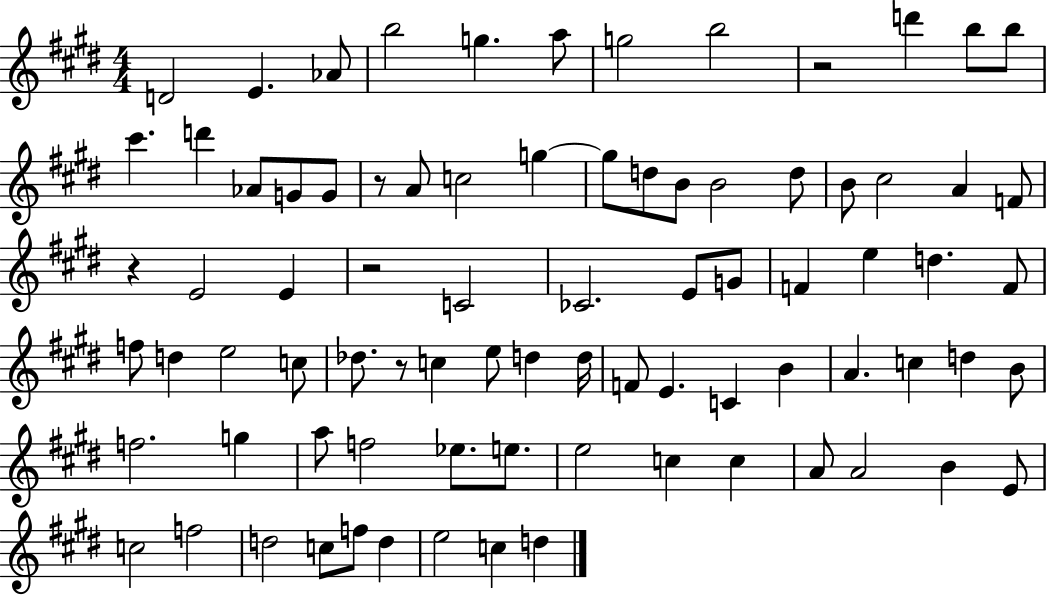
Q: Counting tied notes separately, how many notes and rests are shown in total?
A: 82